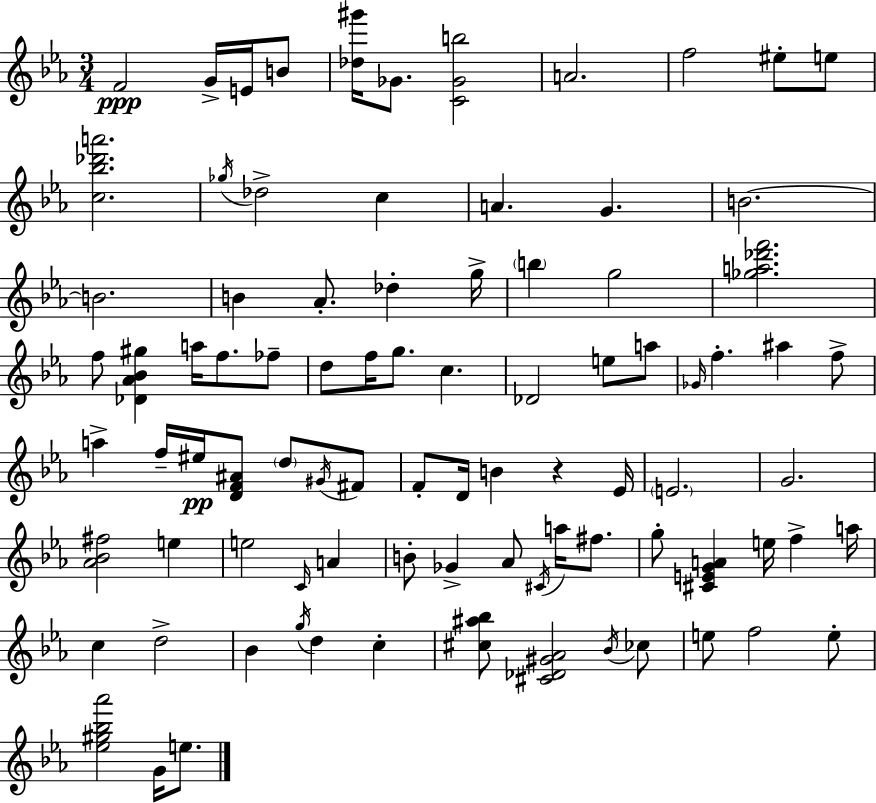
{
  \clef treble
  \numericTimeSignature
  \time 3/4
  \key c \minor
  f'2\ppp g'16-> e'16 b'8 | <des'' gis'''>16 ges'8. <c' ges' b''>2 | a'2. | f''2 eis''8-. e''8 | \break <c'' bes'' des''' a'''>2. | \acciaccatura { ges''16 } des''2-> c''4 | a'4. g'4. | b'2.~ | \break b'2. | b'4 aes'8.-. des''4-. g''16-> | \parenthesize b''4 g''2 | <ges'' a'' des''' f'''>2. | \break f''8 <des' aes' bes' gis''>4 a''16 f''8. fes''8-- | d''8 f''16 g''8. c''4. | des'2 e''8 a''8 | \grace { ges'16 } f''4.-. ais''4 f''8-> | \break a''4-> f''16-- eis''16\pp <d' f' ais'>8 \parenthesize d''8 \acciaccatura { gis'16 } fis'8 | f'8-. d'16 b'4 r4 ees'16 | \parenthesize e'2. | g'2. | \break <aes' bes' fis''>2 e''4 | e''2 \grace { c'16 } a'4 | b'8-. ges'4-> aes'8 \acciaccatura { cis'16 } a''16 fis''8. | g''8-. <cis' e' g' a'>4 e''16 f''4-> a''16 | \break c''4 d''2-> | bes'4 \acciaccatura { g''16 } d''4 c''4-. | <cis'' ais'' bes''>8 <cis' des' gis' aes'>2 \acciaccatura { bes'16 } ces''8 | e''8 f''2 e''8-. | \break <ees'' gis'' bes'' aes'''>2 g'16 e''8. | \bar "|."
}